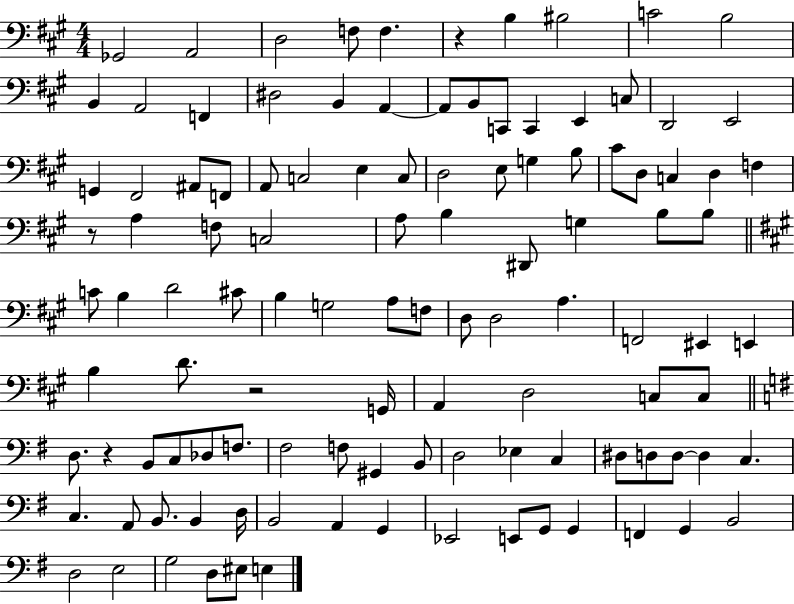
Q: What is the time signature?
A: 4/4